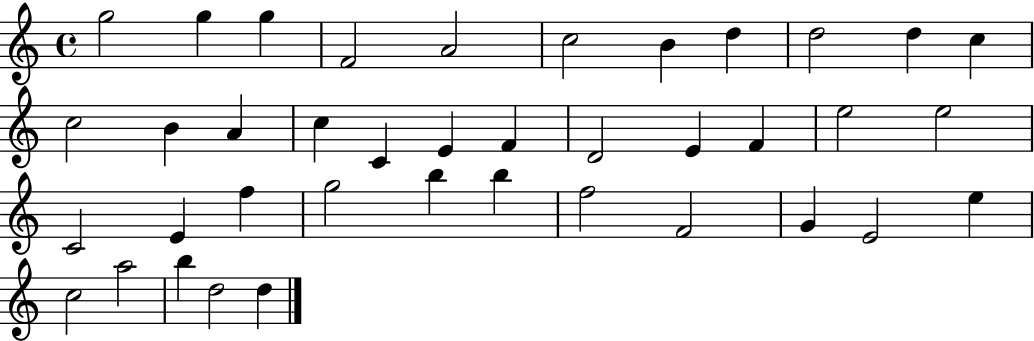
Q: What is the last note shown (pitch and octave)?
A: D5